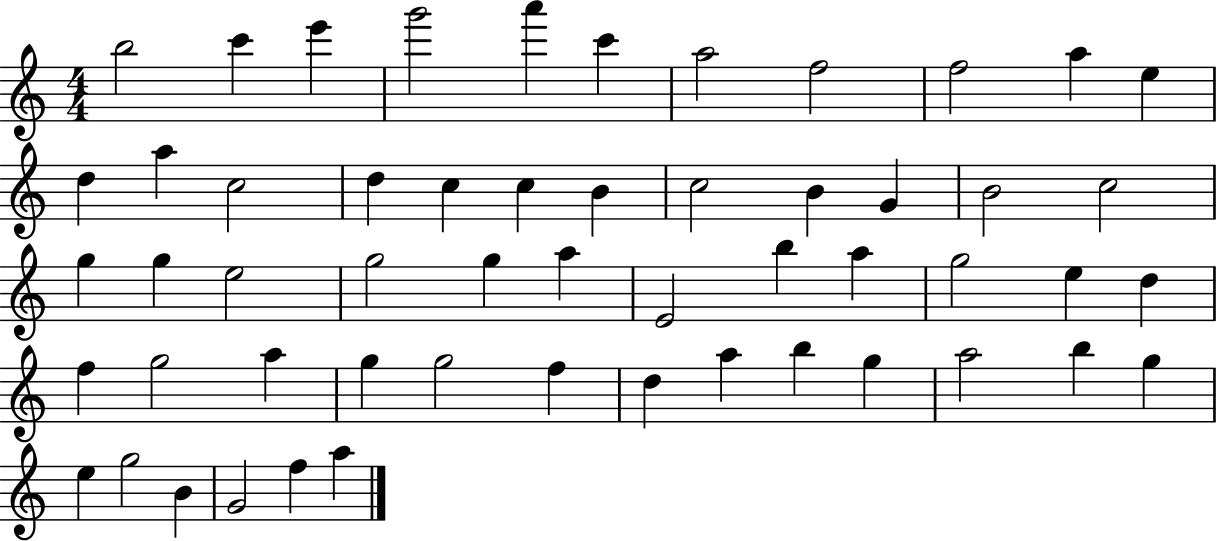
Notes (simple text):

B5/h C6/q E6/q G6/h A6/q C6/q A5/h F5/h F5/h A5/q E5/q D5/q A5/q C5/h D5/q C5/q C5/q B4/q C5/h B4/q G4/q B4/h C5/h G5/q G5/q E5/h G5/h G5/q A5/q E4/h B5/q A5/q G5/h E5/q D5/q F5/q G5/h A5/q G5/q G5/h F5/q D5/q A5/q B5/q G5/q A5/h B5/q G5/q E5/q G5/h B4/q G4/h F5/q A5/q